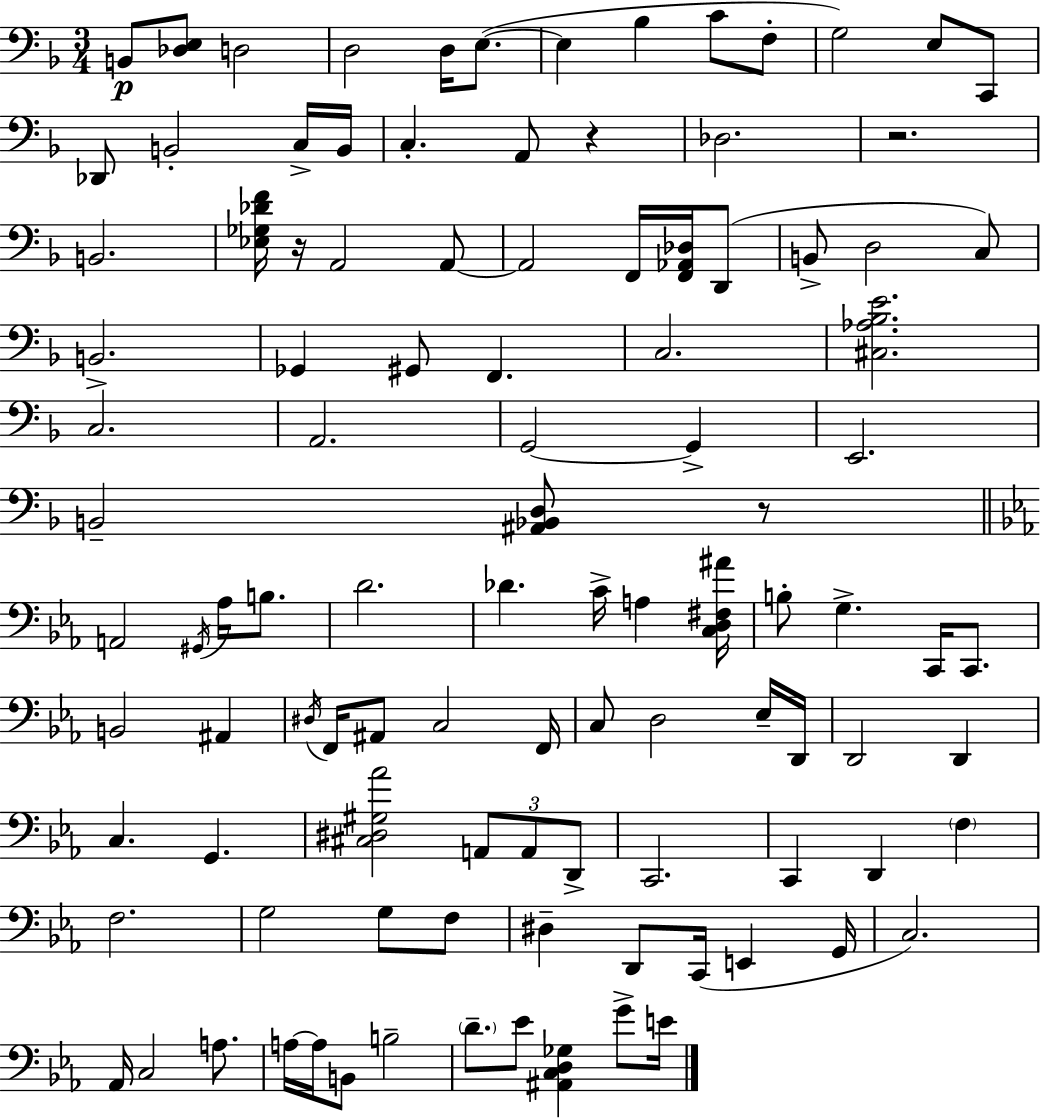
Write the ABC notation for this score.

X:1
T:
M:3/4
L:1/8
K:Dm clef=bass
!p!=B,, [_D,E,] =D,4 | D,4 D,/2 (E,3/2- | E,2 B,2 C .F, | G,4) E, C,, |
_D,, .=B,,4 !accent!C,/2 =B,,/2 | .C,3 A,, z2 | _D,6 | z6 |
=B,,6 | [_E,_G,_DF]/2 z/2 A,,4 A,,- | A,,4 F,,/2 [F,,_A,,_D,]/2 (=D,, | !accent!=B,, D,4 C,) |
!accent!=B,,6 | _G,,2 ^G,, F,,3 | C,6 | [^C,_A,B,E]6 |
C,6 | A,,6 | G,,4- !accent!G,,2 | E,,6 |
!tenuto!=B,,4 [^A,,_B,,D,] z ||
K:Eb clef=bass
=A,,4 {/^G,,/2} _A,/2 =B,3/2 | D6 | _D3 !accent!C/2 =A,2 [C,=D,^F,^A]/2 | .=B, !accent!G,3 C,,/2 C,,3/2 |
=B,,4 ^A,,2 | {/^D,/2} F,,/2 ^A,, C,4 F,,/2 | C, D,4 !tenuto!E,/2 D,,/2 | D,,4 D,,2 |
C,3 G,,3 | [^C,^D,^G,A]4 (3=A,, =A,, !accent!=D,, | C,,6 | C,,2 D,,2 F,2 |
F,6 | G,4 G, F, | !tenuto!^D,2 =D,, (C,,/2 =E,,2 G,,/2 | C,6) |
A,,/2 C,4 =A,3/2 | =A,/2- =A,/2 =B,, !tenuto!=B,4 | !tenuto!D3/2 E [^A,,C,D,_G,]2 !accent!=G =E/2 |]